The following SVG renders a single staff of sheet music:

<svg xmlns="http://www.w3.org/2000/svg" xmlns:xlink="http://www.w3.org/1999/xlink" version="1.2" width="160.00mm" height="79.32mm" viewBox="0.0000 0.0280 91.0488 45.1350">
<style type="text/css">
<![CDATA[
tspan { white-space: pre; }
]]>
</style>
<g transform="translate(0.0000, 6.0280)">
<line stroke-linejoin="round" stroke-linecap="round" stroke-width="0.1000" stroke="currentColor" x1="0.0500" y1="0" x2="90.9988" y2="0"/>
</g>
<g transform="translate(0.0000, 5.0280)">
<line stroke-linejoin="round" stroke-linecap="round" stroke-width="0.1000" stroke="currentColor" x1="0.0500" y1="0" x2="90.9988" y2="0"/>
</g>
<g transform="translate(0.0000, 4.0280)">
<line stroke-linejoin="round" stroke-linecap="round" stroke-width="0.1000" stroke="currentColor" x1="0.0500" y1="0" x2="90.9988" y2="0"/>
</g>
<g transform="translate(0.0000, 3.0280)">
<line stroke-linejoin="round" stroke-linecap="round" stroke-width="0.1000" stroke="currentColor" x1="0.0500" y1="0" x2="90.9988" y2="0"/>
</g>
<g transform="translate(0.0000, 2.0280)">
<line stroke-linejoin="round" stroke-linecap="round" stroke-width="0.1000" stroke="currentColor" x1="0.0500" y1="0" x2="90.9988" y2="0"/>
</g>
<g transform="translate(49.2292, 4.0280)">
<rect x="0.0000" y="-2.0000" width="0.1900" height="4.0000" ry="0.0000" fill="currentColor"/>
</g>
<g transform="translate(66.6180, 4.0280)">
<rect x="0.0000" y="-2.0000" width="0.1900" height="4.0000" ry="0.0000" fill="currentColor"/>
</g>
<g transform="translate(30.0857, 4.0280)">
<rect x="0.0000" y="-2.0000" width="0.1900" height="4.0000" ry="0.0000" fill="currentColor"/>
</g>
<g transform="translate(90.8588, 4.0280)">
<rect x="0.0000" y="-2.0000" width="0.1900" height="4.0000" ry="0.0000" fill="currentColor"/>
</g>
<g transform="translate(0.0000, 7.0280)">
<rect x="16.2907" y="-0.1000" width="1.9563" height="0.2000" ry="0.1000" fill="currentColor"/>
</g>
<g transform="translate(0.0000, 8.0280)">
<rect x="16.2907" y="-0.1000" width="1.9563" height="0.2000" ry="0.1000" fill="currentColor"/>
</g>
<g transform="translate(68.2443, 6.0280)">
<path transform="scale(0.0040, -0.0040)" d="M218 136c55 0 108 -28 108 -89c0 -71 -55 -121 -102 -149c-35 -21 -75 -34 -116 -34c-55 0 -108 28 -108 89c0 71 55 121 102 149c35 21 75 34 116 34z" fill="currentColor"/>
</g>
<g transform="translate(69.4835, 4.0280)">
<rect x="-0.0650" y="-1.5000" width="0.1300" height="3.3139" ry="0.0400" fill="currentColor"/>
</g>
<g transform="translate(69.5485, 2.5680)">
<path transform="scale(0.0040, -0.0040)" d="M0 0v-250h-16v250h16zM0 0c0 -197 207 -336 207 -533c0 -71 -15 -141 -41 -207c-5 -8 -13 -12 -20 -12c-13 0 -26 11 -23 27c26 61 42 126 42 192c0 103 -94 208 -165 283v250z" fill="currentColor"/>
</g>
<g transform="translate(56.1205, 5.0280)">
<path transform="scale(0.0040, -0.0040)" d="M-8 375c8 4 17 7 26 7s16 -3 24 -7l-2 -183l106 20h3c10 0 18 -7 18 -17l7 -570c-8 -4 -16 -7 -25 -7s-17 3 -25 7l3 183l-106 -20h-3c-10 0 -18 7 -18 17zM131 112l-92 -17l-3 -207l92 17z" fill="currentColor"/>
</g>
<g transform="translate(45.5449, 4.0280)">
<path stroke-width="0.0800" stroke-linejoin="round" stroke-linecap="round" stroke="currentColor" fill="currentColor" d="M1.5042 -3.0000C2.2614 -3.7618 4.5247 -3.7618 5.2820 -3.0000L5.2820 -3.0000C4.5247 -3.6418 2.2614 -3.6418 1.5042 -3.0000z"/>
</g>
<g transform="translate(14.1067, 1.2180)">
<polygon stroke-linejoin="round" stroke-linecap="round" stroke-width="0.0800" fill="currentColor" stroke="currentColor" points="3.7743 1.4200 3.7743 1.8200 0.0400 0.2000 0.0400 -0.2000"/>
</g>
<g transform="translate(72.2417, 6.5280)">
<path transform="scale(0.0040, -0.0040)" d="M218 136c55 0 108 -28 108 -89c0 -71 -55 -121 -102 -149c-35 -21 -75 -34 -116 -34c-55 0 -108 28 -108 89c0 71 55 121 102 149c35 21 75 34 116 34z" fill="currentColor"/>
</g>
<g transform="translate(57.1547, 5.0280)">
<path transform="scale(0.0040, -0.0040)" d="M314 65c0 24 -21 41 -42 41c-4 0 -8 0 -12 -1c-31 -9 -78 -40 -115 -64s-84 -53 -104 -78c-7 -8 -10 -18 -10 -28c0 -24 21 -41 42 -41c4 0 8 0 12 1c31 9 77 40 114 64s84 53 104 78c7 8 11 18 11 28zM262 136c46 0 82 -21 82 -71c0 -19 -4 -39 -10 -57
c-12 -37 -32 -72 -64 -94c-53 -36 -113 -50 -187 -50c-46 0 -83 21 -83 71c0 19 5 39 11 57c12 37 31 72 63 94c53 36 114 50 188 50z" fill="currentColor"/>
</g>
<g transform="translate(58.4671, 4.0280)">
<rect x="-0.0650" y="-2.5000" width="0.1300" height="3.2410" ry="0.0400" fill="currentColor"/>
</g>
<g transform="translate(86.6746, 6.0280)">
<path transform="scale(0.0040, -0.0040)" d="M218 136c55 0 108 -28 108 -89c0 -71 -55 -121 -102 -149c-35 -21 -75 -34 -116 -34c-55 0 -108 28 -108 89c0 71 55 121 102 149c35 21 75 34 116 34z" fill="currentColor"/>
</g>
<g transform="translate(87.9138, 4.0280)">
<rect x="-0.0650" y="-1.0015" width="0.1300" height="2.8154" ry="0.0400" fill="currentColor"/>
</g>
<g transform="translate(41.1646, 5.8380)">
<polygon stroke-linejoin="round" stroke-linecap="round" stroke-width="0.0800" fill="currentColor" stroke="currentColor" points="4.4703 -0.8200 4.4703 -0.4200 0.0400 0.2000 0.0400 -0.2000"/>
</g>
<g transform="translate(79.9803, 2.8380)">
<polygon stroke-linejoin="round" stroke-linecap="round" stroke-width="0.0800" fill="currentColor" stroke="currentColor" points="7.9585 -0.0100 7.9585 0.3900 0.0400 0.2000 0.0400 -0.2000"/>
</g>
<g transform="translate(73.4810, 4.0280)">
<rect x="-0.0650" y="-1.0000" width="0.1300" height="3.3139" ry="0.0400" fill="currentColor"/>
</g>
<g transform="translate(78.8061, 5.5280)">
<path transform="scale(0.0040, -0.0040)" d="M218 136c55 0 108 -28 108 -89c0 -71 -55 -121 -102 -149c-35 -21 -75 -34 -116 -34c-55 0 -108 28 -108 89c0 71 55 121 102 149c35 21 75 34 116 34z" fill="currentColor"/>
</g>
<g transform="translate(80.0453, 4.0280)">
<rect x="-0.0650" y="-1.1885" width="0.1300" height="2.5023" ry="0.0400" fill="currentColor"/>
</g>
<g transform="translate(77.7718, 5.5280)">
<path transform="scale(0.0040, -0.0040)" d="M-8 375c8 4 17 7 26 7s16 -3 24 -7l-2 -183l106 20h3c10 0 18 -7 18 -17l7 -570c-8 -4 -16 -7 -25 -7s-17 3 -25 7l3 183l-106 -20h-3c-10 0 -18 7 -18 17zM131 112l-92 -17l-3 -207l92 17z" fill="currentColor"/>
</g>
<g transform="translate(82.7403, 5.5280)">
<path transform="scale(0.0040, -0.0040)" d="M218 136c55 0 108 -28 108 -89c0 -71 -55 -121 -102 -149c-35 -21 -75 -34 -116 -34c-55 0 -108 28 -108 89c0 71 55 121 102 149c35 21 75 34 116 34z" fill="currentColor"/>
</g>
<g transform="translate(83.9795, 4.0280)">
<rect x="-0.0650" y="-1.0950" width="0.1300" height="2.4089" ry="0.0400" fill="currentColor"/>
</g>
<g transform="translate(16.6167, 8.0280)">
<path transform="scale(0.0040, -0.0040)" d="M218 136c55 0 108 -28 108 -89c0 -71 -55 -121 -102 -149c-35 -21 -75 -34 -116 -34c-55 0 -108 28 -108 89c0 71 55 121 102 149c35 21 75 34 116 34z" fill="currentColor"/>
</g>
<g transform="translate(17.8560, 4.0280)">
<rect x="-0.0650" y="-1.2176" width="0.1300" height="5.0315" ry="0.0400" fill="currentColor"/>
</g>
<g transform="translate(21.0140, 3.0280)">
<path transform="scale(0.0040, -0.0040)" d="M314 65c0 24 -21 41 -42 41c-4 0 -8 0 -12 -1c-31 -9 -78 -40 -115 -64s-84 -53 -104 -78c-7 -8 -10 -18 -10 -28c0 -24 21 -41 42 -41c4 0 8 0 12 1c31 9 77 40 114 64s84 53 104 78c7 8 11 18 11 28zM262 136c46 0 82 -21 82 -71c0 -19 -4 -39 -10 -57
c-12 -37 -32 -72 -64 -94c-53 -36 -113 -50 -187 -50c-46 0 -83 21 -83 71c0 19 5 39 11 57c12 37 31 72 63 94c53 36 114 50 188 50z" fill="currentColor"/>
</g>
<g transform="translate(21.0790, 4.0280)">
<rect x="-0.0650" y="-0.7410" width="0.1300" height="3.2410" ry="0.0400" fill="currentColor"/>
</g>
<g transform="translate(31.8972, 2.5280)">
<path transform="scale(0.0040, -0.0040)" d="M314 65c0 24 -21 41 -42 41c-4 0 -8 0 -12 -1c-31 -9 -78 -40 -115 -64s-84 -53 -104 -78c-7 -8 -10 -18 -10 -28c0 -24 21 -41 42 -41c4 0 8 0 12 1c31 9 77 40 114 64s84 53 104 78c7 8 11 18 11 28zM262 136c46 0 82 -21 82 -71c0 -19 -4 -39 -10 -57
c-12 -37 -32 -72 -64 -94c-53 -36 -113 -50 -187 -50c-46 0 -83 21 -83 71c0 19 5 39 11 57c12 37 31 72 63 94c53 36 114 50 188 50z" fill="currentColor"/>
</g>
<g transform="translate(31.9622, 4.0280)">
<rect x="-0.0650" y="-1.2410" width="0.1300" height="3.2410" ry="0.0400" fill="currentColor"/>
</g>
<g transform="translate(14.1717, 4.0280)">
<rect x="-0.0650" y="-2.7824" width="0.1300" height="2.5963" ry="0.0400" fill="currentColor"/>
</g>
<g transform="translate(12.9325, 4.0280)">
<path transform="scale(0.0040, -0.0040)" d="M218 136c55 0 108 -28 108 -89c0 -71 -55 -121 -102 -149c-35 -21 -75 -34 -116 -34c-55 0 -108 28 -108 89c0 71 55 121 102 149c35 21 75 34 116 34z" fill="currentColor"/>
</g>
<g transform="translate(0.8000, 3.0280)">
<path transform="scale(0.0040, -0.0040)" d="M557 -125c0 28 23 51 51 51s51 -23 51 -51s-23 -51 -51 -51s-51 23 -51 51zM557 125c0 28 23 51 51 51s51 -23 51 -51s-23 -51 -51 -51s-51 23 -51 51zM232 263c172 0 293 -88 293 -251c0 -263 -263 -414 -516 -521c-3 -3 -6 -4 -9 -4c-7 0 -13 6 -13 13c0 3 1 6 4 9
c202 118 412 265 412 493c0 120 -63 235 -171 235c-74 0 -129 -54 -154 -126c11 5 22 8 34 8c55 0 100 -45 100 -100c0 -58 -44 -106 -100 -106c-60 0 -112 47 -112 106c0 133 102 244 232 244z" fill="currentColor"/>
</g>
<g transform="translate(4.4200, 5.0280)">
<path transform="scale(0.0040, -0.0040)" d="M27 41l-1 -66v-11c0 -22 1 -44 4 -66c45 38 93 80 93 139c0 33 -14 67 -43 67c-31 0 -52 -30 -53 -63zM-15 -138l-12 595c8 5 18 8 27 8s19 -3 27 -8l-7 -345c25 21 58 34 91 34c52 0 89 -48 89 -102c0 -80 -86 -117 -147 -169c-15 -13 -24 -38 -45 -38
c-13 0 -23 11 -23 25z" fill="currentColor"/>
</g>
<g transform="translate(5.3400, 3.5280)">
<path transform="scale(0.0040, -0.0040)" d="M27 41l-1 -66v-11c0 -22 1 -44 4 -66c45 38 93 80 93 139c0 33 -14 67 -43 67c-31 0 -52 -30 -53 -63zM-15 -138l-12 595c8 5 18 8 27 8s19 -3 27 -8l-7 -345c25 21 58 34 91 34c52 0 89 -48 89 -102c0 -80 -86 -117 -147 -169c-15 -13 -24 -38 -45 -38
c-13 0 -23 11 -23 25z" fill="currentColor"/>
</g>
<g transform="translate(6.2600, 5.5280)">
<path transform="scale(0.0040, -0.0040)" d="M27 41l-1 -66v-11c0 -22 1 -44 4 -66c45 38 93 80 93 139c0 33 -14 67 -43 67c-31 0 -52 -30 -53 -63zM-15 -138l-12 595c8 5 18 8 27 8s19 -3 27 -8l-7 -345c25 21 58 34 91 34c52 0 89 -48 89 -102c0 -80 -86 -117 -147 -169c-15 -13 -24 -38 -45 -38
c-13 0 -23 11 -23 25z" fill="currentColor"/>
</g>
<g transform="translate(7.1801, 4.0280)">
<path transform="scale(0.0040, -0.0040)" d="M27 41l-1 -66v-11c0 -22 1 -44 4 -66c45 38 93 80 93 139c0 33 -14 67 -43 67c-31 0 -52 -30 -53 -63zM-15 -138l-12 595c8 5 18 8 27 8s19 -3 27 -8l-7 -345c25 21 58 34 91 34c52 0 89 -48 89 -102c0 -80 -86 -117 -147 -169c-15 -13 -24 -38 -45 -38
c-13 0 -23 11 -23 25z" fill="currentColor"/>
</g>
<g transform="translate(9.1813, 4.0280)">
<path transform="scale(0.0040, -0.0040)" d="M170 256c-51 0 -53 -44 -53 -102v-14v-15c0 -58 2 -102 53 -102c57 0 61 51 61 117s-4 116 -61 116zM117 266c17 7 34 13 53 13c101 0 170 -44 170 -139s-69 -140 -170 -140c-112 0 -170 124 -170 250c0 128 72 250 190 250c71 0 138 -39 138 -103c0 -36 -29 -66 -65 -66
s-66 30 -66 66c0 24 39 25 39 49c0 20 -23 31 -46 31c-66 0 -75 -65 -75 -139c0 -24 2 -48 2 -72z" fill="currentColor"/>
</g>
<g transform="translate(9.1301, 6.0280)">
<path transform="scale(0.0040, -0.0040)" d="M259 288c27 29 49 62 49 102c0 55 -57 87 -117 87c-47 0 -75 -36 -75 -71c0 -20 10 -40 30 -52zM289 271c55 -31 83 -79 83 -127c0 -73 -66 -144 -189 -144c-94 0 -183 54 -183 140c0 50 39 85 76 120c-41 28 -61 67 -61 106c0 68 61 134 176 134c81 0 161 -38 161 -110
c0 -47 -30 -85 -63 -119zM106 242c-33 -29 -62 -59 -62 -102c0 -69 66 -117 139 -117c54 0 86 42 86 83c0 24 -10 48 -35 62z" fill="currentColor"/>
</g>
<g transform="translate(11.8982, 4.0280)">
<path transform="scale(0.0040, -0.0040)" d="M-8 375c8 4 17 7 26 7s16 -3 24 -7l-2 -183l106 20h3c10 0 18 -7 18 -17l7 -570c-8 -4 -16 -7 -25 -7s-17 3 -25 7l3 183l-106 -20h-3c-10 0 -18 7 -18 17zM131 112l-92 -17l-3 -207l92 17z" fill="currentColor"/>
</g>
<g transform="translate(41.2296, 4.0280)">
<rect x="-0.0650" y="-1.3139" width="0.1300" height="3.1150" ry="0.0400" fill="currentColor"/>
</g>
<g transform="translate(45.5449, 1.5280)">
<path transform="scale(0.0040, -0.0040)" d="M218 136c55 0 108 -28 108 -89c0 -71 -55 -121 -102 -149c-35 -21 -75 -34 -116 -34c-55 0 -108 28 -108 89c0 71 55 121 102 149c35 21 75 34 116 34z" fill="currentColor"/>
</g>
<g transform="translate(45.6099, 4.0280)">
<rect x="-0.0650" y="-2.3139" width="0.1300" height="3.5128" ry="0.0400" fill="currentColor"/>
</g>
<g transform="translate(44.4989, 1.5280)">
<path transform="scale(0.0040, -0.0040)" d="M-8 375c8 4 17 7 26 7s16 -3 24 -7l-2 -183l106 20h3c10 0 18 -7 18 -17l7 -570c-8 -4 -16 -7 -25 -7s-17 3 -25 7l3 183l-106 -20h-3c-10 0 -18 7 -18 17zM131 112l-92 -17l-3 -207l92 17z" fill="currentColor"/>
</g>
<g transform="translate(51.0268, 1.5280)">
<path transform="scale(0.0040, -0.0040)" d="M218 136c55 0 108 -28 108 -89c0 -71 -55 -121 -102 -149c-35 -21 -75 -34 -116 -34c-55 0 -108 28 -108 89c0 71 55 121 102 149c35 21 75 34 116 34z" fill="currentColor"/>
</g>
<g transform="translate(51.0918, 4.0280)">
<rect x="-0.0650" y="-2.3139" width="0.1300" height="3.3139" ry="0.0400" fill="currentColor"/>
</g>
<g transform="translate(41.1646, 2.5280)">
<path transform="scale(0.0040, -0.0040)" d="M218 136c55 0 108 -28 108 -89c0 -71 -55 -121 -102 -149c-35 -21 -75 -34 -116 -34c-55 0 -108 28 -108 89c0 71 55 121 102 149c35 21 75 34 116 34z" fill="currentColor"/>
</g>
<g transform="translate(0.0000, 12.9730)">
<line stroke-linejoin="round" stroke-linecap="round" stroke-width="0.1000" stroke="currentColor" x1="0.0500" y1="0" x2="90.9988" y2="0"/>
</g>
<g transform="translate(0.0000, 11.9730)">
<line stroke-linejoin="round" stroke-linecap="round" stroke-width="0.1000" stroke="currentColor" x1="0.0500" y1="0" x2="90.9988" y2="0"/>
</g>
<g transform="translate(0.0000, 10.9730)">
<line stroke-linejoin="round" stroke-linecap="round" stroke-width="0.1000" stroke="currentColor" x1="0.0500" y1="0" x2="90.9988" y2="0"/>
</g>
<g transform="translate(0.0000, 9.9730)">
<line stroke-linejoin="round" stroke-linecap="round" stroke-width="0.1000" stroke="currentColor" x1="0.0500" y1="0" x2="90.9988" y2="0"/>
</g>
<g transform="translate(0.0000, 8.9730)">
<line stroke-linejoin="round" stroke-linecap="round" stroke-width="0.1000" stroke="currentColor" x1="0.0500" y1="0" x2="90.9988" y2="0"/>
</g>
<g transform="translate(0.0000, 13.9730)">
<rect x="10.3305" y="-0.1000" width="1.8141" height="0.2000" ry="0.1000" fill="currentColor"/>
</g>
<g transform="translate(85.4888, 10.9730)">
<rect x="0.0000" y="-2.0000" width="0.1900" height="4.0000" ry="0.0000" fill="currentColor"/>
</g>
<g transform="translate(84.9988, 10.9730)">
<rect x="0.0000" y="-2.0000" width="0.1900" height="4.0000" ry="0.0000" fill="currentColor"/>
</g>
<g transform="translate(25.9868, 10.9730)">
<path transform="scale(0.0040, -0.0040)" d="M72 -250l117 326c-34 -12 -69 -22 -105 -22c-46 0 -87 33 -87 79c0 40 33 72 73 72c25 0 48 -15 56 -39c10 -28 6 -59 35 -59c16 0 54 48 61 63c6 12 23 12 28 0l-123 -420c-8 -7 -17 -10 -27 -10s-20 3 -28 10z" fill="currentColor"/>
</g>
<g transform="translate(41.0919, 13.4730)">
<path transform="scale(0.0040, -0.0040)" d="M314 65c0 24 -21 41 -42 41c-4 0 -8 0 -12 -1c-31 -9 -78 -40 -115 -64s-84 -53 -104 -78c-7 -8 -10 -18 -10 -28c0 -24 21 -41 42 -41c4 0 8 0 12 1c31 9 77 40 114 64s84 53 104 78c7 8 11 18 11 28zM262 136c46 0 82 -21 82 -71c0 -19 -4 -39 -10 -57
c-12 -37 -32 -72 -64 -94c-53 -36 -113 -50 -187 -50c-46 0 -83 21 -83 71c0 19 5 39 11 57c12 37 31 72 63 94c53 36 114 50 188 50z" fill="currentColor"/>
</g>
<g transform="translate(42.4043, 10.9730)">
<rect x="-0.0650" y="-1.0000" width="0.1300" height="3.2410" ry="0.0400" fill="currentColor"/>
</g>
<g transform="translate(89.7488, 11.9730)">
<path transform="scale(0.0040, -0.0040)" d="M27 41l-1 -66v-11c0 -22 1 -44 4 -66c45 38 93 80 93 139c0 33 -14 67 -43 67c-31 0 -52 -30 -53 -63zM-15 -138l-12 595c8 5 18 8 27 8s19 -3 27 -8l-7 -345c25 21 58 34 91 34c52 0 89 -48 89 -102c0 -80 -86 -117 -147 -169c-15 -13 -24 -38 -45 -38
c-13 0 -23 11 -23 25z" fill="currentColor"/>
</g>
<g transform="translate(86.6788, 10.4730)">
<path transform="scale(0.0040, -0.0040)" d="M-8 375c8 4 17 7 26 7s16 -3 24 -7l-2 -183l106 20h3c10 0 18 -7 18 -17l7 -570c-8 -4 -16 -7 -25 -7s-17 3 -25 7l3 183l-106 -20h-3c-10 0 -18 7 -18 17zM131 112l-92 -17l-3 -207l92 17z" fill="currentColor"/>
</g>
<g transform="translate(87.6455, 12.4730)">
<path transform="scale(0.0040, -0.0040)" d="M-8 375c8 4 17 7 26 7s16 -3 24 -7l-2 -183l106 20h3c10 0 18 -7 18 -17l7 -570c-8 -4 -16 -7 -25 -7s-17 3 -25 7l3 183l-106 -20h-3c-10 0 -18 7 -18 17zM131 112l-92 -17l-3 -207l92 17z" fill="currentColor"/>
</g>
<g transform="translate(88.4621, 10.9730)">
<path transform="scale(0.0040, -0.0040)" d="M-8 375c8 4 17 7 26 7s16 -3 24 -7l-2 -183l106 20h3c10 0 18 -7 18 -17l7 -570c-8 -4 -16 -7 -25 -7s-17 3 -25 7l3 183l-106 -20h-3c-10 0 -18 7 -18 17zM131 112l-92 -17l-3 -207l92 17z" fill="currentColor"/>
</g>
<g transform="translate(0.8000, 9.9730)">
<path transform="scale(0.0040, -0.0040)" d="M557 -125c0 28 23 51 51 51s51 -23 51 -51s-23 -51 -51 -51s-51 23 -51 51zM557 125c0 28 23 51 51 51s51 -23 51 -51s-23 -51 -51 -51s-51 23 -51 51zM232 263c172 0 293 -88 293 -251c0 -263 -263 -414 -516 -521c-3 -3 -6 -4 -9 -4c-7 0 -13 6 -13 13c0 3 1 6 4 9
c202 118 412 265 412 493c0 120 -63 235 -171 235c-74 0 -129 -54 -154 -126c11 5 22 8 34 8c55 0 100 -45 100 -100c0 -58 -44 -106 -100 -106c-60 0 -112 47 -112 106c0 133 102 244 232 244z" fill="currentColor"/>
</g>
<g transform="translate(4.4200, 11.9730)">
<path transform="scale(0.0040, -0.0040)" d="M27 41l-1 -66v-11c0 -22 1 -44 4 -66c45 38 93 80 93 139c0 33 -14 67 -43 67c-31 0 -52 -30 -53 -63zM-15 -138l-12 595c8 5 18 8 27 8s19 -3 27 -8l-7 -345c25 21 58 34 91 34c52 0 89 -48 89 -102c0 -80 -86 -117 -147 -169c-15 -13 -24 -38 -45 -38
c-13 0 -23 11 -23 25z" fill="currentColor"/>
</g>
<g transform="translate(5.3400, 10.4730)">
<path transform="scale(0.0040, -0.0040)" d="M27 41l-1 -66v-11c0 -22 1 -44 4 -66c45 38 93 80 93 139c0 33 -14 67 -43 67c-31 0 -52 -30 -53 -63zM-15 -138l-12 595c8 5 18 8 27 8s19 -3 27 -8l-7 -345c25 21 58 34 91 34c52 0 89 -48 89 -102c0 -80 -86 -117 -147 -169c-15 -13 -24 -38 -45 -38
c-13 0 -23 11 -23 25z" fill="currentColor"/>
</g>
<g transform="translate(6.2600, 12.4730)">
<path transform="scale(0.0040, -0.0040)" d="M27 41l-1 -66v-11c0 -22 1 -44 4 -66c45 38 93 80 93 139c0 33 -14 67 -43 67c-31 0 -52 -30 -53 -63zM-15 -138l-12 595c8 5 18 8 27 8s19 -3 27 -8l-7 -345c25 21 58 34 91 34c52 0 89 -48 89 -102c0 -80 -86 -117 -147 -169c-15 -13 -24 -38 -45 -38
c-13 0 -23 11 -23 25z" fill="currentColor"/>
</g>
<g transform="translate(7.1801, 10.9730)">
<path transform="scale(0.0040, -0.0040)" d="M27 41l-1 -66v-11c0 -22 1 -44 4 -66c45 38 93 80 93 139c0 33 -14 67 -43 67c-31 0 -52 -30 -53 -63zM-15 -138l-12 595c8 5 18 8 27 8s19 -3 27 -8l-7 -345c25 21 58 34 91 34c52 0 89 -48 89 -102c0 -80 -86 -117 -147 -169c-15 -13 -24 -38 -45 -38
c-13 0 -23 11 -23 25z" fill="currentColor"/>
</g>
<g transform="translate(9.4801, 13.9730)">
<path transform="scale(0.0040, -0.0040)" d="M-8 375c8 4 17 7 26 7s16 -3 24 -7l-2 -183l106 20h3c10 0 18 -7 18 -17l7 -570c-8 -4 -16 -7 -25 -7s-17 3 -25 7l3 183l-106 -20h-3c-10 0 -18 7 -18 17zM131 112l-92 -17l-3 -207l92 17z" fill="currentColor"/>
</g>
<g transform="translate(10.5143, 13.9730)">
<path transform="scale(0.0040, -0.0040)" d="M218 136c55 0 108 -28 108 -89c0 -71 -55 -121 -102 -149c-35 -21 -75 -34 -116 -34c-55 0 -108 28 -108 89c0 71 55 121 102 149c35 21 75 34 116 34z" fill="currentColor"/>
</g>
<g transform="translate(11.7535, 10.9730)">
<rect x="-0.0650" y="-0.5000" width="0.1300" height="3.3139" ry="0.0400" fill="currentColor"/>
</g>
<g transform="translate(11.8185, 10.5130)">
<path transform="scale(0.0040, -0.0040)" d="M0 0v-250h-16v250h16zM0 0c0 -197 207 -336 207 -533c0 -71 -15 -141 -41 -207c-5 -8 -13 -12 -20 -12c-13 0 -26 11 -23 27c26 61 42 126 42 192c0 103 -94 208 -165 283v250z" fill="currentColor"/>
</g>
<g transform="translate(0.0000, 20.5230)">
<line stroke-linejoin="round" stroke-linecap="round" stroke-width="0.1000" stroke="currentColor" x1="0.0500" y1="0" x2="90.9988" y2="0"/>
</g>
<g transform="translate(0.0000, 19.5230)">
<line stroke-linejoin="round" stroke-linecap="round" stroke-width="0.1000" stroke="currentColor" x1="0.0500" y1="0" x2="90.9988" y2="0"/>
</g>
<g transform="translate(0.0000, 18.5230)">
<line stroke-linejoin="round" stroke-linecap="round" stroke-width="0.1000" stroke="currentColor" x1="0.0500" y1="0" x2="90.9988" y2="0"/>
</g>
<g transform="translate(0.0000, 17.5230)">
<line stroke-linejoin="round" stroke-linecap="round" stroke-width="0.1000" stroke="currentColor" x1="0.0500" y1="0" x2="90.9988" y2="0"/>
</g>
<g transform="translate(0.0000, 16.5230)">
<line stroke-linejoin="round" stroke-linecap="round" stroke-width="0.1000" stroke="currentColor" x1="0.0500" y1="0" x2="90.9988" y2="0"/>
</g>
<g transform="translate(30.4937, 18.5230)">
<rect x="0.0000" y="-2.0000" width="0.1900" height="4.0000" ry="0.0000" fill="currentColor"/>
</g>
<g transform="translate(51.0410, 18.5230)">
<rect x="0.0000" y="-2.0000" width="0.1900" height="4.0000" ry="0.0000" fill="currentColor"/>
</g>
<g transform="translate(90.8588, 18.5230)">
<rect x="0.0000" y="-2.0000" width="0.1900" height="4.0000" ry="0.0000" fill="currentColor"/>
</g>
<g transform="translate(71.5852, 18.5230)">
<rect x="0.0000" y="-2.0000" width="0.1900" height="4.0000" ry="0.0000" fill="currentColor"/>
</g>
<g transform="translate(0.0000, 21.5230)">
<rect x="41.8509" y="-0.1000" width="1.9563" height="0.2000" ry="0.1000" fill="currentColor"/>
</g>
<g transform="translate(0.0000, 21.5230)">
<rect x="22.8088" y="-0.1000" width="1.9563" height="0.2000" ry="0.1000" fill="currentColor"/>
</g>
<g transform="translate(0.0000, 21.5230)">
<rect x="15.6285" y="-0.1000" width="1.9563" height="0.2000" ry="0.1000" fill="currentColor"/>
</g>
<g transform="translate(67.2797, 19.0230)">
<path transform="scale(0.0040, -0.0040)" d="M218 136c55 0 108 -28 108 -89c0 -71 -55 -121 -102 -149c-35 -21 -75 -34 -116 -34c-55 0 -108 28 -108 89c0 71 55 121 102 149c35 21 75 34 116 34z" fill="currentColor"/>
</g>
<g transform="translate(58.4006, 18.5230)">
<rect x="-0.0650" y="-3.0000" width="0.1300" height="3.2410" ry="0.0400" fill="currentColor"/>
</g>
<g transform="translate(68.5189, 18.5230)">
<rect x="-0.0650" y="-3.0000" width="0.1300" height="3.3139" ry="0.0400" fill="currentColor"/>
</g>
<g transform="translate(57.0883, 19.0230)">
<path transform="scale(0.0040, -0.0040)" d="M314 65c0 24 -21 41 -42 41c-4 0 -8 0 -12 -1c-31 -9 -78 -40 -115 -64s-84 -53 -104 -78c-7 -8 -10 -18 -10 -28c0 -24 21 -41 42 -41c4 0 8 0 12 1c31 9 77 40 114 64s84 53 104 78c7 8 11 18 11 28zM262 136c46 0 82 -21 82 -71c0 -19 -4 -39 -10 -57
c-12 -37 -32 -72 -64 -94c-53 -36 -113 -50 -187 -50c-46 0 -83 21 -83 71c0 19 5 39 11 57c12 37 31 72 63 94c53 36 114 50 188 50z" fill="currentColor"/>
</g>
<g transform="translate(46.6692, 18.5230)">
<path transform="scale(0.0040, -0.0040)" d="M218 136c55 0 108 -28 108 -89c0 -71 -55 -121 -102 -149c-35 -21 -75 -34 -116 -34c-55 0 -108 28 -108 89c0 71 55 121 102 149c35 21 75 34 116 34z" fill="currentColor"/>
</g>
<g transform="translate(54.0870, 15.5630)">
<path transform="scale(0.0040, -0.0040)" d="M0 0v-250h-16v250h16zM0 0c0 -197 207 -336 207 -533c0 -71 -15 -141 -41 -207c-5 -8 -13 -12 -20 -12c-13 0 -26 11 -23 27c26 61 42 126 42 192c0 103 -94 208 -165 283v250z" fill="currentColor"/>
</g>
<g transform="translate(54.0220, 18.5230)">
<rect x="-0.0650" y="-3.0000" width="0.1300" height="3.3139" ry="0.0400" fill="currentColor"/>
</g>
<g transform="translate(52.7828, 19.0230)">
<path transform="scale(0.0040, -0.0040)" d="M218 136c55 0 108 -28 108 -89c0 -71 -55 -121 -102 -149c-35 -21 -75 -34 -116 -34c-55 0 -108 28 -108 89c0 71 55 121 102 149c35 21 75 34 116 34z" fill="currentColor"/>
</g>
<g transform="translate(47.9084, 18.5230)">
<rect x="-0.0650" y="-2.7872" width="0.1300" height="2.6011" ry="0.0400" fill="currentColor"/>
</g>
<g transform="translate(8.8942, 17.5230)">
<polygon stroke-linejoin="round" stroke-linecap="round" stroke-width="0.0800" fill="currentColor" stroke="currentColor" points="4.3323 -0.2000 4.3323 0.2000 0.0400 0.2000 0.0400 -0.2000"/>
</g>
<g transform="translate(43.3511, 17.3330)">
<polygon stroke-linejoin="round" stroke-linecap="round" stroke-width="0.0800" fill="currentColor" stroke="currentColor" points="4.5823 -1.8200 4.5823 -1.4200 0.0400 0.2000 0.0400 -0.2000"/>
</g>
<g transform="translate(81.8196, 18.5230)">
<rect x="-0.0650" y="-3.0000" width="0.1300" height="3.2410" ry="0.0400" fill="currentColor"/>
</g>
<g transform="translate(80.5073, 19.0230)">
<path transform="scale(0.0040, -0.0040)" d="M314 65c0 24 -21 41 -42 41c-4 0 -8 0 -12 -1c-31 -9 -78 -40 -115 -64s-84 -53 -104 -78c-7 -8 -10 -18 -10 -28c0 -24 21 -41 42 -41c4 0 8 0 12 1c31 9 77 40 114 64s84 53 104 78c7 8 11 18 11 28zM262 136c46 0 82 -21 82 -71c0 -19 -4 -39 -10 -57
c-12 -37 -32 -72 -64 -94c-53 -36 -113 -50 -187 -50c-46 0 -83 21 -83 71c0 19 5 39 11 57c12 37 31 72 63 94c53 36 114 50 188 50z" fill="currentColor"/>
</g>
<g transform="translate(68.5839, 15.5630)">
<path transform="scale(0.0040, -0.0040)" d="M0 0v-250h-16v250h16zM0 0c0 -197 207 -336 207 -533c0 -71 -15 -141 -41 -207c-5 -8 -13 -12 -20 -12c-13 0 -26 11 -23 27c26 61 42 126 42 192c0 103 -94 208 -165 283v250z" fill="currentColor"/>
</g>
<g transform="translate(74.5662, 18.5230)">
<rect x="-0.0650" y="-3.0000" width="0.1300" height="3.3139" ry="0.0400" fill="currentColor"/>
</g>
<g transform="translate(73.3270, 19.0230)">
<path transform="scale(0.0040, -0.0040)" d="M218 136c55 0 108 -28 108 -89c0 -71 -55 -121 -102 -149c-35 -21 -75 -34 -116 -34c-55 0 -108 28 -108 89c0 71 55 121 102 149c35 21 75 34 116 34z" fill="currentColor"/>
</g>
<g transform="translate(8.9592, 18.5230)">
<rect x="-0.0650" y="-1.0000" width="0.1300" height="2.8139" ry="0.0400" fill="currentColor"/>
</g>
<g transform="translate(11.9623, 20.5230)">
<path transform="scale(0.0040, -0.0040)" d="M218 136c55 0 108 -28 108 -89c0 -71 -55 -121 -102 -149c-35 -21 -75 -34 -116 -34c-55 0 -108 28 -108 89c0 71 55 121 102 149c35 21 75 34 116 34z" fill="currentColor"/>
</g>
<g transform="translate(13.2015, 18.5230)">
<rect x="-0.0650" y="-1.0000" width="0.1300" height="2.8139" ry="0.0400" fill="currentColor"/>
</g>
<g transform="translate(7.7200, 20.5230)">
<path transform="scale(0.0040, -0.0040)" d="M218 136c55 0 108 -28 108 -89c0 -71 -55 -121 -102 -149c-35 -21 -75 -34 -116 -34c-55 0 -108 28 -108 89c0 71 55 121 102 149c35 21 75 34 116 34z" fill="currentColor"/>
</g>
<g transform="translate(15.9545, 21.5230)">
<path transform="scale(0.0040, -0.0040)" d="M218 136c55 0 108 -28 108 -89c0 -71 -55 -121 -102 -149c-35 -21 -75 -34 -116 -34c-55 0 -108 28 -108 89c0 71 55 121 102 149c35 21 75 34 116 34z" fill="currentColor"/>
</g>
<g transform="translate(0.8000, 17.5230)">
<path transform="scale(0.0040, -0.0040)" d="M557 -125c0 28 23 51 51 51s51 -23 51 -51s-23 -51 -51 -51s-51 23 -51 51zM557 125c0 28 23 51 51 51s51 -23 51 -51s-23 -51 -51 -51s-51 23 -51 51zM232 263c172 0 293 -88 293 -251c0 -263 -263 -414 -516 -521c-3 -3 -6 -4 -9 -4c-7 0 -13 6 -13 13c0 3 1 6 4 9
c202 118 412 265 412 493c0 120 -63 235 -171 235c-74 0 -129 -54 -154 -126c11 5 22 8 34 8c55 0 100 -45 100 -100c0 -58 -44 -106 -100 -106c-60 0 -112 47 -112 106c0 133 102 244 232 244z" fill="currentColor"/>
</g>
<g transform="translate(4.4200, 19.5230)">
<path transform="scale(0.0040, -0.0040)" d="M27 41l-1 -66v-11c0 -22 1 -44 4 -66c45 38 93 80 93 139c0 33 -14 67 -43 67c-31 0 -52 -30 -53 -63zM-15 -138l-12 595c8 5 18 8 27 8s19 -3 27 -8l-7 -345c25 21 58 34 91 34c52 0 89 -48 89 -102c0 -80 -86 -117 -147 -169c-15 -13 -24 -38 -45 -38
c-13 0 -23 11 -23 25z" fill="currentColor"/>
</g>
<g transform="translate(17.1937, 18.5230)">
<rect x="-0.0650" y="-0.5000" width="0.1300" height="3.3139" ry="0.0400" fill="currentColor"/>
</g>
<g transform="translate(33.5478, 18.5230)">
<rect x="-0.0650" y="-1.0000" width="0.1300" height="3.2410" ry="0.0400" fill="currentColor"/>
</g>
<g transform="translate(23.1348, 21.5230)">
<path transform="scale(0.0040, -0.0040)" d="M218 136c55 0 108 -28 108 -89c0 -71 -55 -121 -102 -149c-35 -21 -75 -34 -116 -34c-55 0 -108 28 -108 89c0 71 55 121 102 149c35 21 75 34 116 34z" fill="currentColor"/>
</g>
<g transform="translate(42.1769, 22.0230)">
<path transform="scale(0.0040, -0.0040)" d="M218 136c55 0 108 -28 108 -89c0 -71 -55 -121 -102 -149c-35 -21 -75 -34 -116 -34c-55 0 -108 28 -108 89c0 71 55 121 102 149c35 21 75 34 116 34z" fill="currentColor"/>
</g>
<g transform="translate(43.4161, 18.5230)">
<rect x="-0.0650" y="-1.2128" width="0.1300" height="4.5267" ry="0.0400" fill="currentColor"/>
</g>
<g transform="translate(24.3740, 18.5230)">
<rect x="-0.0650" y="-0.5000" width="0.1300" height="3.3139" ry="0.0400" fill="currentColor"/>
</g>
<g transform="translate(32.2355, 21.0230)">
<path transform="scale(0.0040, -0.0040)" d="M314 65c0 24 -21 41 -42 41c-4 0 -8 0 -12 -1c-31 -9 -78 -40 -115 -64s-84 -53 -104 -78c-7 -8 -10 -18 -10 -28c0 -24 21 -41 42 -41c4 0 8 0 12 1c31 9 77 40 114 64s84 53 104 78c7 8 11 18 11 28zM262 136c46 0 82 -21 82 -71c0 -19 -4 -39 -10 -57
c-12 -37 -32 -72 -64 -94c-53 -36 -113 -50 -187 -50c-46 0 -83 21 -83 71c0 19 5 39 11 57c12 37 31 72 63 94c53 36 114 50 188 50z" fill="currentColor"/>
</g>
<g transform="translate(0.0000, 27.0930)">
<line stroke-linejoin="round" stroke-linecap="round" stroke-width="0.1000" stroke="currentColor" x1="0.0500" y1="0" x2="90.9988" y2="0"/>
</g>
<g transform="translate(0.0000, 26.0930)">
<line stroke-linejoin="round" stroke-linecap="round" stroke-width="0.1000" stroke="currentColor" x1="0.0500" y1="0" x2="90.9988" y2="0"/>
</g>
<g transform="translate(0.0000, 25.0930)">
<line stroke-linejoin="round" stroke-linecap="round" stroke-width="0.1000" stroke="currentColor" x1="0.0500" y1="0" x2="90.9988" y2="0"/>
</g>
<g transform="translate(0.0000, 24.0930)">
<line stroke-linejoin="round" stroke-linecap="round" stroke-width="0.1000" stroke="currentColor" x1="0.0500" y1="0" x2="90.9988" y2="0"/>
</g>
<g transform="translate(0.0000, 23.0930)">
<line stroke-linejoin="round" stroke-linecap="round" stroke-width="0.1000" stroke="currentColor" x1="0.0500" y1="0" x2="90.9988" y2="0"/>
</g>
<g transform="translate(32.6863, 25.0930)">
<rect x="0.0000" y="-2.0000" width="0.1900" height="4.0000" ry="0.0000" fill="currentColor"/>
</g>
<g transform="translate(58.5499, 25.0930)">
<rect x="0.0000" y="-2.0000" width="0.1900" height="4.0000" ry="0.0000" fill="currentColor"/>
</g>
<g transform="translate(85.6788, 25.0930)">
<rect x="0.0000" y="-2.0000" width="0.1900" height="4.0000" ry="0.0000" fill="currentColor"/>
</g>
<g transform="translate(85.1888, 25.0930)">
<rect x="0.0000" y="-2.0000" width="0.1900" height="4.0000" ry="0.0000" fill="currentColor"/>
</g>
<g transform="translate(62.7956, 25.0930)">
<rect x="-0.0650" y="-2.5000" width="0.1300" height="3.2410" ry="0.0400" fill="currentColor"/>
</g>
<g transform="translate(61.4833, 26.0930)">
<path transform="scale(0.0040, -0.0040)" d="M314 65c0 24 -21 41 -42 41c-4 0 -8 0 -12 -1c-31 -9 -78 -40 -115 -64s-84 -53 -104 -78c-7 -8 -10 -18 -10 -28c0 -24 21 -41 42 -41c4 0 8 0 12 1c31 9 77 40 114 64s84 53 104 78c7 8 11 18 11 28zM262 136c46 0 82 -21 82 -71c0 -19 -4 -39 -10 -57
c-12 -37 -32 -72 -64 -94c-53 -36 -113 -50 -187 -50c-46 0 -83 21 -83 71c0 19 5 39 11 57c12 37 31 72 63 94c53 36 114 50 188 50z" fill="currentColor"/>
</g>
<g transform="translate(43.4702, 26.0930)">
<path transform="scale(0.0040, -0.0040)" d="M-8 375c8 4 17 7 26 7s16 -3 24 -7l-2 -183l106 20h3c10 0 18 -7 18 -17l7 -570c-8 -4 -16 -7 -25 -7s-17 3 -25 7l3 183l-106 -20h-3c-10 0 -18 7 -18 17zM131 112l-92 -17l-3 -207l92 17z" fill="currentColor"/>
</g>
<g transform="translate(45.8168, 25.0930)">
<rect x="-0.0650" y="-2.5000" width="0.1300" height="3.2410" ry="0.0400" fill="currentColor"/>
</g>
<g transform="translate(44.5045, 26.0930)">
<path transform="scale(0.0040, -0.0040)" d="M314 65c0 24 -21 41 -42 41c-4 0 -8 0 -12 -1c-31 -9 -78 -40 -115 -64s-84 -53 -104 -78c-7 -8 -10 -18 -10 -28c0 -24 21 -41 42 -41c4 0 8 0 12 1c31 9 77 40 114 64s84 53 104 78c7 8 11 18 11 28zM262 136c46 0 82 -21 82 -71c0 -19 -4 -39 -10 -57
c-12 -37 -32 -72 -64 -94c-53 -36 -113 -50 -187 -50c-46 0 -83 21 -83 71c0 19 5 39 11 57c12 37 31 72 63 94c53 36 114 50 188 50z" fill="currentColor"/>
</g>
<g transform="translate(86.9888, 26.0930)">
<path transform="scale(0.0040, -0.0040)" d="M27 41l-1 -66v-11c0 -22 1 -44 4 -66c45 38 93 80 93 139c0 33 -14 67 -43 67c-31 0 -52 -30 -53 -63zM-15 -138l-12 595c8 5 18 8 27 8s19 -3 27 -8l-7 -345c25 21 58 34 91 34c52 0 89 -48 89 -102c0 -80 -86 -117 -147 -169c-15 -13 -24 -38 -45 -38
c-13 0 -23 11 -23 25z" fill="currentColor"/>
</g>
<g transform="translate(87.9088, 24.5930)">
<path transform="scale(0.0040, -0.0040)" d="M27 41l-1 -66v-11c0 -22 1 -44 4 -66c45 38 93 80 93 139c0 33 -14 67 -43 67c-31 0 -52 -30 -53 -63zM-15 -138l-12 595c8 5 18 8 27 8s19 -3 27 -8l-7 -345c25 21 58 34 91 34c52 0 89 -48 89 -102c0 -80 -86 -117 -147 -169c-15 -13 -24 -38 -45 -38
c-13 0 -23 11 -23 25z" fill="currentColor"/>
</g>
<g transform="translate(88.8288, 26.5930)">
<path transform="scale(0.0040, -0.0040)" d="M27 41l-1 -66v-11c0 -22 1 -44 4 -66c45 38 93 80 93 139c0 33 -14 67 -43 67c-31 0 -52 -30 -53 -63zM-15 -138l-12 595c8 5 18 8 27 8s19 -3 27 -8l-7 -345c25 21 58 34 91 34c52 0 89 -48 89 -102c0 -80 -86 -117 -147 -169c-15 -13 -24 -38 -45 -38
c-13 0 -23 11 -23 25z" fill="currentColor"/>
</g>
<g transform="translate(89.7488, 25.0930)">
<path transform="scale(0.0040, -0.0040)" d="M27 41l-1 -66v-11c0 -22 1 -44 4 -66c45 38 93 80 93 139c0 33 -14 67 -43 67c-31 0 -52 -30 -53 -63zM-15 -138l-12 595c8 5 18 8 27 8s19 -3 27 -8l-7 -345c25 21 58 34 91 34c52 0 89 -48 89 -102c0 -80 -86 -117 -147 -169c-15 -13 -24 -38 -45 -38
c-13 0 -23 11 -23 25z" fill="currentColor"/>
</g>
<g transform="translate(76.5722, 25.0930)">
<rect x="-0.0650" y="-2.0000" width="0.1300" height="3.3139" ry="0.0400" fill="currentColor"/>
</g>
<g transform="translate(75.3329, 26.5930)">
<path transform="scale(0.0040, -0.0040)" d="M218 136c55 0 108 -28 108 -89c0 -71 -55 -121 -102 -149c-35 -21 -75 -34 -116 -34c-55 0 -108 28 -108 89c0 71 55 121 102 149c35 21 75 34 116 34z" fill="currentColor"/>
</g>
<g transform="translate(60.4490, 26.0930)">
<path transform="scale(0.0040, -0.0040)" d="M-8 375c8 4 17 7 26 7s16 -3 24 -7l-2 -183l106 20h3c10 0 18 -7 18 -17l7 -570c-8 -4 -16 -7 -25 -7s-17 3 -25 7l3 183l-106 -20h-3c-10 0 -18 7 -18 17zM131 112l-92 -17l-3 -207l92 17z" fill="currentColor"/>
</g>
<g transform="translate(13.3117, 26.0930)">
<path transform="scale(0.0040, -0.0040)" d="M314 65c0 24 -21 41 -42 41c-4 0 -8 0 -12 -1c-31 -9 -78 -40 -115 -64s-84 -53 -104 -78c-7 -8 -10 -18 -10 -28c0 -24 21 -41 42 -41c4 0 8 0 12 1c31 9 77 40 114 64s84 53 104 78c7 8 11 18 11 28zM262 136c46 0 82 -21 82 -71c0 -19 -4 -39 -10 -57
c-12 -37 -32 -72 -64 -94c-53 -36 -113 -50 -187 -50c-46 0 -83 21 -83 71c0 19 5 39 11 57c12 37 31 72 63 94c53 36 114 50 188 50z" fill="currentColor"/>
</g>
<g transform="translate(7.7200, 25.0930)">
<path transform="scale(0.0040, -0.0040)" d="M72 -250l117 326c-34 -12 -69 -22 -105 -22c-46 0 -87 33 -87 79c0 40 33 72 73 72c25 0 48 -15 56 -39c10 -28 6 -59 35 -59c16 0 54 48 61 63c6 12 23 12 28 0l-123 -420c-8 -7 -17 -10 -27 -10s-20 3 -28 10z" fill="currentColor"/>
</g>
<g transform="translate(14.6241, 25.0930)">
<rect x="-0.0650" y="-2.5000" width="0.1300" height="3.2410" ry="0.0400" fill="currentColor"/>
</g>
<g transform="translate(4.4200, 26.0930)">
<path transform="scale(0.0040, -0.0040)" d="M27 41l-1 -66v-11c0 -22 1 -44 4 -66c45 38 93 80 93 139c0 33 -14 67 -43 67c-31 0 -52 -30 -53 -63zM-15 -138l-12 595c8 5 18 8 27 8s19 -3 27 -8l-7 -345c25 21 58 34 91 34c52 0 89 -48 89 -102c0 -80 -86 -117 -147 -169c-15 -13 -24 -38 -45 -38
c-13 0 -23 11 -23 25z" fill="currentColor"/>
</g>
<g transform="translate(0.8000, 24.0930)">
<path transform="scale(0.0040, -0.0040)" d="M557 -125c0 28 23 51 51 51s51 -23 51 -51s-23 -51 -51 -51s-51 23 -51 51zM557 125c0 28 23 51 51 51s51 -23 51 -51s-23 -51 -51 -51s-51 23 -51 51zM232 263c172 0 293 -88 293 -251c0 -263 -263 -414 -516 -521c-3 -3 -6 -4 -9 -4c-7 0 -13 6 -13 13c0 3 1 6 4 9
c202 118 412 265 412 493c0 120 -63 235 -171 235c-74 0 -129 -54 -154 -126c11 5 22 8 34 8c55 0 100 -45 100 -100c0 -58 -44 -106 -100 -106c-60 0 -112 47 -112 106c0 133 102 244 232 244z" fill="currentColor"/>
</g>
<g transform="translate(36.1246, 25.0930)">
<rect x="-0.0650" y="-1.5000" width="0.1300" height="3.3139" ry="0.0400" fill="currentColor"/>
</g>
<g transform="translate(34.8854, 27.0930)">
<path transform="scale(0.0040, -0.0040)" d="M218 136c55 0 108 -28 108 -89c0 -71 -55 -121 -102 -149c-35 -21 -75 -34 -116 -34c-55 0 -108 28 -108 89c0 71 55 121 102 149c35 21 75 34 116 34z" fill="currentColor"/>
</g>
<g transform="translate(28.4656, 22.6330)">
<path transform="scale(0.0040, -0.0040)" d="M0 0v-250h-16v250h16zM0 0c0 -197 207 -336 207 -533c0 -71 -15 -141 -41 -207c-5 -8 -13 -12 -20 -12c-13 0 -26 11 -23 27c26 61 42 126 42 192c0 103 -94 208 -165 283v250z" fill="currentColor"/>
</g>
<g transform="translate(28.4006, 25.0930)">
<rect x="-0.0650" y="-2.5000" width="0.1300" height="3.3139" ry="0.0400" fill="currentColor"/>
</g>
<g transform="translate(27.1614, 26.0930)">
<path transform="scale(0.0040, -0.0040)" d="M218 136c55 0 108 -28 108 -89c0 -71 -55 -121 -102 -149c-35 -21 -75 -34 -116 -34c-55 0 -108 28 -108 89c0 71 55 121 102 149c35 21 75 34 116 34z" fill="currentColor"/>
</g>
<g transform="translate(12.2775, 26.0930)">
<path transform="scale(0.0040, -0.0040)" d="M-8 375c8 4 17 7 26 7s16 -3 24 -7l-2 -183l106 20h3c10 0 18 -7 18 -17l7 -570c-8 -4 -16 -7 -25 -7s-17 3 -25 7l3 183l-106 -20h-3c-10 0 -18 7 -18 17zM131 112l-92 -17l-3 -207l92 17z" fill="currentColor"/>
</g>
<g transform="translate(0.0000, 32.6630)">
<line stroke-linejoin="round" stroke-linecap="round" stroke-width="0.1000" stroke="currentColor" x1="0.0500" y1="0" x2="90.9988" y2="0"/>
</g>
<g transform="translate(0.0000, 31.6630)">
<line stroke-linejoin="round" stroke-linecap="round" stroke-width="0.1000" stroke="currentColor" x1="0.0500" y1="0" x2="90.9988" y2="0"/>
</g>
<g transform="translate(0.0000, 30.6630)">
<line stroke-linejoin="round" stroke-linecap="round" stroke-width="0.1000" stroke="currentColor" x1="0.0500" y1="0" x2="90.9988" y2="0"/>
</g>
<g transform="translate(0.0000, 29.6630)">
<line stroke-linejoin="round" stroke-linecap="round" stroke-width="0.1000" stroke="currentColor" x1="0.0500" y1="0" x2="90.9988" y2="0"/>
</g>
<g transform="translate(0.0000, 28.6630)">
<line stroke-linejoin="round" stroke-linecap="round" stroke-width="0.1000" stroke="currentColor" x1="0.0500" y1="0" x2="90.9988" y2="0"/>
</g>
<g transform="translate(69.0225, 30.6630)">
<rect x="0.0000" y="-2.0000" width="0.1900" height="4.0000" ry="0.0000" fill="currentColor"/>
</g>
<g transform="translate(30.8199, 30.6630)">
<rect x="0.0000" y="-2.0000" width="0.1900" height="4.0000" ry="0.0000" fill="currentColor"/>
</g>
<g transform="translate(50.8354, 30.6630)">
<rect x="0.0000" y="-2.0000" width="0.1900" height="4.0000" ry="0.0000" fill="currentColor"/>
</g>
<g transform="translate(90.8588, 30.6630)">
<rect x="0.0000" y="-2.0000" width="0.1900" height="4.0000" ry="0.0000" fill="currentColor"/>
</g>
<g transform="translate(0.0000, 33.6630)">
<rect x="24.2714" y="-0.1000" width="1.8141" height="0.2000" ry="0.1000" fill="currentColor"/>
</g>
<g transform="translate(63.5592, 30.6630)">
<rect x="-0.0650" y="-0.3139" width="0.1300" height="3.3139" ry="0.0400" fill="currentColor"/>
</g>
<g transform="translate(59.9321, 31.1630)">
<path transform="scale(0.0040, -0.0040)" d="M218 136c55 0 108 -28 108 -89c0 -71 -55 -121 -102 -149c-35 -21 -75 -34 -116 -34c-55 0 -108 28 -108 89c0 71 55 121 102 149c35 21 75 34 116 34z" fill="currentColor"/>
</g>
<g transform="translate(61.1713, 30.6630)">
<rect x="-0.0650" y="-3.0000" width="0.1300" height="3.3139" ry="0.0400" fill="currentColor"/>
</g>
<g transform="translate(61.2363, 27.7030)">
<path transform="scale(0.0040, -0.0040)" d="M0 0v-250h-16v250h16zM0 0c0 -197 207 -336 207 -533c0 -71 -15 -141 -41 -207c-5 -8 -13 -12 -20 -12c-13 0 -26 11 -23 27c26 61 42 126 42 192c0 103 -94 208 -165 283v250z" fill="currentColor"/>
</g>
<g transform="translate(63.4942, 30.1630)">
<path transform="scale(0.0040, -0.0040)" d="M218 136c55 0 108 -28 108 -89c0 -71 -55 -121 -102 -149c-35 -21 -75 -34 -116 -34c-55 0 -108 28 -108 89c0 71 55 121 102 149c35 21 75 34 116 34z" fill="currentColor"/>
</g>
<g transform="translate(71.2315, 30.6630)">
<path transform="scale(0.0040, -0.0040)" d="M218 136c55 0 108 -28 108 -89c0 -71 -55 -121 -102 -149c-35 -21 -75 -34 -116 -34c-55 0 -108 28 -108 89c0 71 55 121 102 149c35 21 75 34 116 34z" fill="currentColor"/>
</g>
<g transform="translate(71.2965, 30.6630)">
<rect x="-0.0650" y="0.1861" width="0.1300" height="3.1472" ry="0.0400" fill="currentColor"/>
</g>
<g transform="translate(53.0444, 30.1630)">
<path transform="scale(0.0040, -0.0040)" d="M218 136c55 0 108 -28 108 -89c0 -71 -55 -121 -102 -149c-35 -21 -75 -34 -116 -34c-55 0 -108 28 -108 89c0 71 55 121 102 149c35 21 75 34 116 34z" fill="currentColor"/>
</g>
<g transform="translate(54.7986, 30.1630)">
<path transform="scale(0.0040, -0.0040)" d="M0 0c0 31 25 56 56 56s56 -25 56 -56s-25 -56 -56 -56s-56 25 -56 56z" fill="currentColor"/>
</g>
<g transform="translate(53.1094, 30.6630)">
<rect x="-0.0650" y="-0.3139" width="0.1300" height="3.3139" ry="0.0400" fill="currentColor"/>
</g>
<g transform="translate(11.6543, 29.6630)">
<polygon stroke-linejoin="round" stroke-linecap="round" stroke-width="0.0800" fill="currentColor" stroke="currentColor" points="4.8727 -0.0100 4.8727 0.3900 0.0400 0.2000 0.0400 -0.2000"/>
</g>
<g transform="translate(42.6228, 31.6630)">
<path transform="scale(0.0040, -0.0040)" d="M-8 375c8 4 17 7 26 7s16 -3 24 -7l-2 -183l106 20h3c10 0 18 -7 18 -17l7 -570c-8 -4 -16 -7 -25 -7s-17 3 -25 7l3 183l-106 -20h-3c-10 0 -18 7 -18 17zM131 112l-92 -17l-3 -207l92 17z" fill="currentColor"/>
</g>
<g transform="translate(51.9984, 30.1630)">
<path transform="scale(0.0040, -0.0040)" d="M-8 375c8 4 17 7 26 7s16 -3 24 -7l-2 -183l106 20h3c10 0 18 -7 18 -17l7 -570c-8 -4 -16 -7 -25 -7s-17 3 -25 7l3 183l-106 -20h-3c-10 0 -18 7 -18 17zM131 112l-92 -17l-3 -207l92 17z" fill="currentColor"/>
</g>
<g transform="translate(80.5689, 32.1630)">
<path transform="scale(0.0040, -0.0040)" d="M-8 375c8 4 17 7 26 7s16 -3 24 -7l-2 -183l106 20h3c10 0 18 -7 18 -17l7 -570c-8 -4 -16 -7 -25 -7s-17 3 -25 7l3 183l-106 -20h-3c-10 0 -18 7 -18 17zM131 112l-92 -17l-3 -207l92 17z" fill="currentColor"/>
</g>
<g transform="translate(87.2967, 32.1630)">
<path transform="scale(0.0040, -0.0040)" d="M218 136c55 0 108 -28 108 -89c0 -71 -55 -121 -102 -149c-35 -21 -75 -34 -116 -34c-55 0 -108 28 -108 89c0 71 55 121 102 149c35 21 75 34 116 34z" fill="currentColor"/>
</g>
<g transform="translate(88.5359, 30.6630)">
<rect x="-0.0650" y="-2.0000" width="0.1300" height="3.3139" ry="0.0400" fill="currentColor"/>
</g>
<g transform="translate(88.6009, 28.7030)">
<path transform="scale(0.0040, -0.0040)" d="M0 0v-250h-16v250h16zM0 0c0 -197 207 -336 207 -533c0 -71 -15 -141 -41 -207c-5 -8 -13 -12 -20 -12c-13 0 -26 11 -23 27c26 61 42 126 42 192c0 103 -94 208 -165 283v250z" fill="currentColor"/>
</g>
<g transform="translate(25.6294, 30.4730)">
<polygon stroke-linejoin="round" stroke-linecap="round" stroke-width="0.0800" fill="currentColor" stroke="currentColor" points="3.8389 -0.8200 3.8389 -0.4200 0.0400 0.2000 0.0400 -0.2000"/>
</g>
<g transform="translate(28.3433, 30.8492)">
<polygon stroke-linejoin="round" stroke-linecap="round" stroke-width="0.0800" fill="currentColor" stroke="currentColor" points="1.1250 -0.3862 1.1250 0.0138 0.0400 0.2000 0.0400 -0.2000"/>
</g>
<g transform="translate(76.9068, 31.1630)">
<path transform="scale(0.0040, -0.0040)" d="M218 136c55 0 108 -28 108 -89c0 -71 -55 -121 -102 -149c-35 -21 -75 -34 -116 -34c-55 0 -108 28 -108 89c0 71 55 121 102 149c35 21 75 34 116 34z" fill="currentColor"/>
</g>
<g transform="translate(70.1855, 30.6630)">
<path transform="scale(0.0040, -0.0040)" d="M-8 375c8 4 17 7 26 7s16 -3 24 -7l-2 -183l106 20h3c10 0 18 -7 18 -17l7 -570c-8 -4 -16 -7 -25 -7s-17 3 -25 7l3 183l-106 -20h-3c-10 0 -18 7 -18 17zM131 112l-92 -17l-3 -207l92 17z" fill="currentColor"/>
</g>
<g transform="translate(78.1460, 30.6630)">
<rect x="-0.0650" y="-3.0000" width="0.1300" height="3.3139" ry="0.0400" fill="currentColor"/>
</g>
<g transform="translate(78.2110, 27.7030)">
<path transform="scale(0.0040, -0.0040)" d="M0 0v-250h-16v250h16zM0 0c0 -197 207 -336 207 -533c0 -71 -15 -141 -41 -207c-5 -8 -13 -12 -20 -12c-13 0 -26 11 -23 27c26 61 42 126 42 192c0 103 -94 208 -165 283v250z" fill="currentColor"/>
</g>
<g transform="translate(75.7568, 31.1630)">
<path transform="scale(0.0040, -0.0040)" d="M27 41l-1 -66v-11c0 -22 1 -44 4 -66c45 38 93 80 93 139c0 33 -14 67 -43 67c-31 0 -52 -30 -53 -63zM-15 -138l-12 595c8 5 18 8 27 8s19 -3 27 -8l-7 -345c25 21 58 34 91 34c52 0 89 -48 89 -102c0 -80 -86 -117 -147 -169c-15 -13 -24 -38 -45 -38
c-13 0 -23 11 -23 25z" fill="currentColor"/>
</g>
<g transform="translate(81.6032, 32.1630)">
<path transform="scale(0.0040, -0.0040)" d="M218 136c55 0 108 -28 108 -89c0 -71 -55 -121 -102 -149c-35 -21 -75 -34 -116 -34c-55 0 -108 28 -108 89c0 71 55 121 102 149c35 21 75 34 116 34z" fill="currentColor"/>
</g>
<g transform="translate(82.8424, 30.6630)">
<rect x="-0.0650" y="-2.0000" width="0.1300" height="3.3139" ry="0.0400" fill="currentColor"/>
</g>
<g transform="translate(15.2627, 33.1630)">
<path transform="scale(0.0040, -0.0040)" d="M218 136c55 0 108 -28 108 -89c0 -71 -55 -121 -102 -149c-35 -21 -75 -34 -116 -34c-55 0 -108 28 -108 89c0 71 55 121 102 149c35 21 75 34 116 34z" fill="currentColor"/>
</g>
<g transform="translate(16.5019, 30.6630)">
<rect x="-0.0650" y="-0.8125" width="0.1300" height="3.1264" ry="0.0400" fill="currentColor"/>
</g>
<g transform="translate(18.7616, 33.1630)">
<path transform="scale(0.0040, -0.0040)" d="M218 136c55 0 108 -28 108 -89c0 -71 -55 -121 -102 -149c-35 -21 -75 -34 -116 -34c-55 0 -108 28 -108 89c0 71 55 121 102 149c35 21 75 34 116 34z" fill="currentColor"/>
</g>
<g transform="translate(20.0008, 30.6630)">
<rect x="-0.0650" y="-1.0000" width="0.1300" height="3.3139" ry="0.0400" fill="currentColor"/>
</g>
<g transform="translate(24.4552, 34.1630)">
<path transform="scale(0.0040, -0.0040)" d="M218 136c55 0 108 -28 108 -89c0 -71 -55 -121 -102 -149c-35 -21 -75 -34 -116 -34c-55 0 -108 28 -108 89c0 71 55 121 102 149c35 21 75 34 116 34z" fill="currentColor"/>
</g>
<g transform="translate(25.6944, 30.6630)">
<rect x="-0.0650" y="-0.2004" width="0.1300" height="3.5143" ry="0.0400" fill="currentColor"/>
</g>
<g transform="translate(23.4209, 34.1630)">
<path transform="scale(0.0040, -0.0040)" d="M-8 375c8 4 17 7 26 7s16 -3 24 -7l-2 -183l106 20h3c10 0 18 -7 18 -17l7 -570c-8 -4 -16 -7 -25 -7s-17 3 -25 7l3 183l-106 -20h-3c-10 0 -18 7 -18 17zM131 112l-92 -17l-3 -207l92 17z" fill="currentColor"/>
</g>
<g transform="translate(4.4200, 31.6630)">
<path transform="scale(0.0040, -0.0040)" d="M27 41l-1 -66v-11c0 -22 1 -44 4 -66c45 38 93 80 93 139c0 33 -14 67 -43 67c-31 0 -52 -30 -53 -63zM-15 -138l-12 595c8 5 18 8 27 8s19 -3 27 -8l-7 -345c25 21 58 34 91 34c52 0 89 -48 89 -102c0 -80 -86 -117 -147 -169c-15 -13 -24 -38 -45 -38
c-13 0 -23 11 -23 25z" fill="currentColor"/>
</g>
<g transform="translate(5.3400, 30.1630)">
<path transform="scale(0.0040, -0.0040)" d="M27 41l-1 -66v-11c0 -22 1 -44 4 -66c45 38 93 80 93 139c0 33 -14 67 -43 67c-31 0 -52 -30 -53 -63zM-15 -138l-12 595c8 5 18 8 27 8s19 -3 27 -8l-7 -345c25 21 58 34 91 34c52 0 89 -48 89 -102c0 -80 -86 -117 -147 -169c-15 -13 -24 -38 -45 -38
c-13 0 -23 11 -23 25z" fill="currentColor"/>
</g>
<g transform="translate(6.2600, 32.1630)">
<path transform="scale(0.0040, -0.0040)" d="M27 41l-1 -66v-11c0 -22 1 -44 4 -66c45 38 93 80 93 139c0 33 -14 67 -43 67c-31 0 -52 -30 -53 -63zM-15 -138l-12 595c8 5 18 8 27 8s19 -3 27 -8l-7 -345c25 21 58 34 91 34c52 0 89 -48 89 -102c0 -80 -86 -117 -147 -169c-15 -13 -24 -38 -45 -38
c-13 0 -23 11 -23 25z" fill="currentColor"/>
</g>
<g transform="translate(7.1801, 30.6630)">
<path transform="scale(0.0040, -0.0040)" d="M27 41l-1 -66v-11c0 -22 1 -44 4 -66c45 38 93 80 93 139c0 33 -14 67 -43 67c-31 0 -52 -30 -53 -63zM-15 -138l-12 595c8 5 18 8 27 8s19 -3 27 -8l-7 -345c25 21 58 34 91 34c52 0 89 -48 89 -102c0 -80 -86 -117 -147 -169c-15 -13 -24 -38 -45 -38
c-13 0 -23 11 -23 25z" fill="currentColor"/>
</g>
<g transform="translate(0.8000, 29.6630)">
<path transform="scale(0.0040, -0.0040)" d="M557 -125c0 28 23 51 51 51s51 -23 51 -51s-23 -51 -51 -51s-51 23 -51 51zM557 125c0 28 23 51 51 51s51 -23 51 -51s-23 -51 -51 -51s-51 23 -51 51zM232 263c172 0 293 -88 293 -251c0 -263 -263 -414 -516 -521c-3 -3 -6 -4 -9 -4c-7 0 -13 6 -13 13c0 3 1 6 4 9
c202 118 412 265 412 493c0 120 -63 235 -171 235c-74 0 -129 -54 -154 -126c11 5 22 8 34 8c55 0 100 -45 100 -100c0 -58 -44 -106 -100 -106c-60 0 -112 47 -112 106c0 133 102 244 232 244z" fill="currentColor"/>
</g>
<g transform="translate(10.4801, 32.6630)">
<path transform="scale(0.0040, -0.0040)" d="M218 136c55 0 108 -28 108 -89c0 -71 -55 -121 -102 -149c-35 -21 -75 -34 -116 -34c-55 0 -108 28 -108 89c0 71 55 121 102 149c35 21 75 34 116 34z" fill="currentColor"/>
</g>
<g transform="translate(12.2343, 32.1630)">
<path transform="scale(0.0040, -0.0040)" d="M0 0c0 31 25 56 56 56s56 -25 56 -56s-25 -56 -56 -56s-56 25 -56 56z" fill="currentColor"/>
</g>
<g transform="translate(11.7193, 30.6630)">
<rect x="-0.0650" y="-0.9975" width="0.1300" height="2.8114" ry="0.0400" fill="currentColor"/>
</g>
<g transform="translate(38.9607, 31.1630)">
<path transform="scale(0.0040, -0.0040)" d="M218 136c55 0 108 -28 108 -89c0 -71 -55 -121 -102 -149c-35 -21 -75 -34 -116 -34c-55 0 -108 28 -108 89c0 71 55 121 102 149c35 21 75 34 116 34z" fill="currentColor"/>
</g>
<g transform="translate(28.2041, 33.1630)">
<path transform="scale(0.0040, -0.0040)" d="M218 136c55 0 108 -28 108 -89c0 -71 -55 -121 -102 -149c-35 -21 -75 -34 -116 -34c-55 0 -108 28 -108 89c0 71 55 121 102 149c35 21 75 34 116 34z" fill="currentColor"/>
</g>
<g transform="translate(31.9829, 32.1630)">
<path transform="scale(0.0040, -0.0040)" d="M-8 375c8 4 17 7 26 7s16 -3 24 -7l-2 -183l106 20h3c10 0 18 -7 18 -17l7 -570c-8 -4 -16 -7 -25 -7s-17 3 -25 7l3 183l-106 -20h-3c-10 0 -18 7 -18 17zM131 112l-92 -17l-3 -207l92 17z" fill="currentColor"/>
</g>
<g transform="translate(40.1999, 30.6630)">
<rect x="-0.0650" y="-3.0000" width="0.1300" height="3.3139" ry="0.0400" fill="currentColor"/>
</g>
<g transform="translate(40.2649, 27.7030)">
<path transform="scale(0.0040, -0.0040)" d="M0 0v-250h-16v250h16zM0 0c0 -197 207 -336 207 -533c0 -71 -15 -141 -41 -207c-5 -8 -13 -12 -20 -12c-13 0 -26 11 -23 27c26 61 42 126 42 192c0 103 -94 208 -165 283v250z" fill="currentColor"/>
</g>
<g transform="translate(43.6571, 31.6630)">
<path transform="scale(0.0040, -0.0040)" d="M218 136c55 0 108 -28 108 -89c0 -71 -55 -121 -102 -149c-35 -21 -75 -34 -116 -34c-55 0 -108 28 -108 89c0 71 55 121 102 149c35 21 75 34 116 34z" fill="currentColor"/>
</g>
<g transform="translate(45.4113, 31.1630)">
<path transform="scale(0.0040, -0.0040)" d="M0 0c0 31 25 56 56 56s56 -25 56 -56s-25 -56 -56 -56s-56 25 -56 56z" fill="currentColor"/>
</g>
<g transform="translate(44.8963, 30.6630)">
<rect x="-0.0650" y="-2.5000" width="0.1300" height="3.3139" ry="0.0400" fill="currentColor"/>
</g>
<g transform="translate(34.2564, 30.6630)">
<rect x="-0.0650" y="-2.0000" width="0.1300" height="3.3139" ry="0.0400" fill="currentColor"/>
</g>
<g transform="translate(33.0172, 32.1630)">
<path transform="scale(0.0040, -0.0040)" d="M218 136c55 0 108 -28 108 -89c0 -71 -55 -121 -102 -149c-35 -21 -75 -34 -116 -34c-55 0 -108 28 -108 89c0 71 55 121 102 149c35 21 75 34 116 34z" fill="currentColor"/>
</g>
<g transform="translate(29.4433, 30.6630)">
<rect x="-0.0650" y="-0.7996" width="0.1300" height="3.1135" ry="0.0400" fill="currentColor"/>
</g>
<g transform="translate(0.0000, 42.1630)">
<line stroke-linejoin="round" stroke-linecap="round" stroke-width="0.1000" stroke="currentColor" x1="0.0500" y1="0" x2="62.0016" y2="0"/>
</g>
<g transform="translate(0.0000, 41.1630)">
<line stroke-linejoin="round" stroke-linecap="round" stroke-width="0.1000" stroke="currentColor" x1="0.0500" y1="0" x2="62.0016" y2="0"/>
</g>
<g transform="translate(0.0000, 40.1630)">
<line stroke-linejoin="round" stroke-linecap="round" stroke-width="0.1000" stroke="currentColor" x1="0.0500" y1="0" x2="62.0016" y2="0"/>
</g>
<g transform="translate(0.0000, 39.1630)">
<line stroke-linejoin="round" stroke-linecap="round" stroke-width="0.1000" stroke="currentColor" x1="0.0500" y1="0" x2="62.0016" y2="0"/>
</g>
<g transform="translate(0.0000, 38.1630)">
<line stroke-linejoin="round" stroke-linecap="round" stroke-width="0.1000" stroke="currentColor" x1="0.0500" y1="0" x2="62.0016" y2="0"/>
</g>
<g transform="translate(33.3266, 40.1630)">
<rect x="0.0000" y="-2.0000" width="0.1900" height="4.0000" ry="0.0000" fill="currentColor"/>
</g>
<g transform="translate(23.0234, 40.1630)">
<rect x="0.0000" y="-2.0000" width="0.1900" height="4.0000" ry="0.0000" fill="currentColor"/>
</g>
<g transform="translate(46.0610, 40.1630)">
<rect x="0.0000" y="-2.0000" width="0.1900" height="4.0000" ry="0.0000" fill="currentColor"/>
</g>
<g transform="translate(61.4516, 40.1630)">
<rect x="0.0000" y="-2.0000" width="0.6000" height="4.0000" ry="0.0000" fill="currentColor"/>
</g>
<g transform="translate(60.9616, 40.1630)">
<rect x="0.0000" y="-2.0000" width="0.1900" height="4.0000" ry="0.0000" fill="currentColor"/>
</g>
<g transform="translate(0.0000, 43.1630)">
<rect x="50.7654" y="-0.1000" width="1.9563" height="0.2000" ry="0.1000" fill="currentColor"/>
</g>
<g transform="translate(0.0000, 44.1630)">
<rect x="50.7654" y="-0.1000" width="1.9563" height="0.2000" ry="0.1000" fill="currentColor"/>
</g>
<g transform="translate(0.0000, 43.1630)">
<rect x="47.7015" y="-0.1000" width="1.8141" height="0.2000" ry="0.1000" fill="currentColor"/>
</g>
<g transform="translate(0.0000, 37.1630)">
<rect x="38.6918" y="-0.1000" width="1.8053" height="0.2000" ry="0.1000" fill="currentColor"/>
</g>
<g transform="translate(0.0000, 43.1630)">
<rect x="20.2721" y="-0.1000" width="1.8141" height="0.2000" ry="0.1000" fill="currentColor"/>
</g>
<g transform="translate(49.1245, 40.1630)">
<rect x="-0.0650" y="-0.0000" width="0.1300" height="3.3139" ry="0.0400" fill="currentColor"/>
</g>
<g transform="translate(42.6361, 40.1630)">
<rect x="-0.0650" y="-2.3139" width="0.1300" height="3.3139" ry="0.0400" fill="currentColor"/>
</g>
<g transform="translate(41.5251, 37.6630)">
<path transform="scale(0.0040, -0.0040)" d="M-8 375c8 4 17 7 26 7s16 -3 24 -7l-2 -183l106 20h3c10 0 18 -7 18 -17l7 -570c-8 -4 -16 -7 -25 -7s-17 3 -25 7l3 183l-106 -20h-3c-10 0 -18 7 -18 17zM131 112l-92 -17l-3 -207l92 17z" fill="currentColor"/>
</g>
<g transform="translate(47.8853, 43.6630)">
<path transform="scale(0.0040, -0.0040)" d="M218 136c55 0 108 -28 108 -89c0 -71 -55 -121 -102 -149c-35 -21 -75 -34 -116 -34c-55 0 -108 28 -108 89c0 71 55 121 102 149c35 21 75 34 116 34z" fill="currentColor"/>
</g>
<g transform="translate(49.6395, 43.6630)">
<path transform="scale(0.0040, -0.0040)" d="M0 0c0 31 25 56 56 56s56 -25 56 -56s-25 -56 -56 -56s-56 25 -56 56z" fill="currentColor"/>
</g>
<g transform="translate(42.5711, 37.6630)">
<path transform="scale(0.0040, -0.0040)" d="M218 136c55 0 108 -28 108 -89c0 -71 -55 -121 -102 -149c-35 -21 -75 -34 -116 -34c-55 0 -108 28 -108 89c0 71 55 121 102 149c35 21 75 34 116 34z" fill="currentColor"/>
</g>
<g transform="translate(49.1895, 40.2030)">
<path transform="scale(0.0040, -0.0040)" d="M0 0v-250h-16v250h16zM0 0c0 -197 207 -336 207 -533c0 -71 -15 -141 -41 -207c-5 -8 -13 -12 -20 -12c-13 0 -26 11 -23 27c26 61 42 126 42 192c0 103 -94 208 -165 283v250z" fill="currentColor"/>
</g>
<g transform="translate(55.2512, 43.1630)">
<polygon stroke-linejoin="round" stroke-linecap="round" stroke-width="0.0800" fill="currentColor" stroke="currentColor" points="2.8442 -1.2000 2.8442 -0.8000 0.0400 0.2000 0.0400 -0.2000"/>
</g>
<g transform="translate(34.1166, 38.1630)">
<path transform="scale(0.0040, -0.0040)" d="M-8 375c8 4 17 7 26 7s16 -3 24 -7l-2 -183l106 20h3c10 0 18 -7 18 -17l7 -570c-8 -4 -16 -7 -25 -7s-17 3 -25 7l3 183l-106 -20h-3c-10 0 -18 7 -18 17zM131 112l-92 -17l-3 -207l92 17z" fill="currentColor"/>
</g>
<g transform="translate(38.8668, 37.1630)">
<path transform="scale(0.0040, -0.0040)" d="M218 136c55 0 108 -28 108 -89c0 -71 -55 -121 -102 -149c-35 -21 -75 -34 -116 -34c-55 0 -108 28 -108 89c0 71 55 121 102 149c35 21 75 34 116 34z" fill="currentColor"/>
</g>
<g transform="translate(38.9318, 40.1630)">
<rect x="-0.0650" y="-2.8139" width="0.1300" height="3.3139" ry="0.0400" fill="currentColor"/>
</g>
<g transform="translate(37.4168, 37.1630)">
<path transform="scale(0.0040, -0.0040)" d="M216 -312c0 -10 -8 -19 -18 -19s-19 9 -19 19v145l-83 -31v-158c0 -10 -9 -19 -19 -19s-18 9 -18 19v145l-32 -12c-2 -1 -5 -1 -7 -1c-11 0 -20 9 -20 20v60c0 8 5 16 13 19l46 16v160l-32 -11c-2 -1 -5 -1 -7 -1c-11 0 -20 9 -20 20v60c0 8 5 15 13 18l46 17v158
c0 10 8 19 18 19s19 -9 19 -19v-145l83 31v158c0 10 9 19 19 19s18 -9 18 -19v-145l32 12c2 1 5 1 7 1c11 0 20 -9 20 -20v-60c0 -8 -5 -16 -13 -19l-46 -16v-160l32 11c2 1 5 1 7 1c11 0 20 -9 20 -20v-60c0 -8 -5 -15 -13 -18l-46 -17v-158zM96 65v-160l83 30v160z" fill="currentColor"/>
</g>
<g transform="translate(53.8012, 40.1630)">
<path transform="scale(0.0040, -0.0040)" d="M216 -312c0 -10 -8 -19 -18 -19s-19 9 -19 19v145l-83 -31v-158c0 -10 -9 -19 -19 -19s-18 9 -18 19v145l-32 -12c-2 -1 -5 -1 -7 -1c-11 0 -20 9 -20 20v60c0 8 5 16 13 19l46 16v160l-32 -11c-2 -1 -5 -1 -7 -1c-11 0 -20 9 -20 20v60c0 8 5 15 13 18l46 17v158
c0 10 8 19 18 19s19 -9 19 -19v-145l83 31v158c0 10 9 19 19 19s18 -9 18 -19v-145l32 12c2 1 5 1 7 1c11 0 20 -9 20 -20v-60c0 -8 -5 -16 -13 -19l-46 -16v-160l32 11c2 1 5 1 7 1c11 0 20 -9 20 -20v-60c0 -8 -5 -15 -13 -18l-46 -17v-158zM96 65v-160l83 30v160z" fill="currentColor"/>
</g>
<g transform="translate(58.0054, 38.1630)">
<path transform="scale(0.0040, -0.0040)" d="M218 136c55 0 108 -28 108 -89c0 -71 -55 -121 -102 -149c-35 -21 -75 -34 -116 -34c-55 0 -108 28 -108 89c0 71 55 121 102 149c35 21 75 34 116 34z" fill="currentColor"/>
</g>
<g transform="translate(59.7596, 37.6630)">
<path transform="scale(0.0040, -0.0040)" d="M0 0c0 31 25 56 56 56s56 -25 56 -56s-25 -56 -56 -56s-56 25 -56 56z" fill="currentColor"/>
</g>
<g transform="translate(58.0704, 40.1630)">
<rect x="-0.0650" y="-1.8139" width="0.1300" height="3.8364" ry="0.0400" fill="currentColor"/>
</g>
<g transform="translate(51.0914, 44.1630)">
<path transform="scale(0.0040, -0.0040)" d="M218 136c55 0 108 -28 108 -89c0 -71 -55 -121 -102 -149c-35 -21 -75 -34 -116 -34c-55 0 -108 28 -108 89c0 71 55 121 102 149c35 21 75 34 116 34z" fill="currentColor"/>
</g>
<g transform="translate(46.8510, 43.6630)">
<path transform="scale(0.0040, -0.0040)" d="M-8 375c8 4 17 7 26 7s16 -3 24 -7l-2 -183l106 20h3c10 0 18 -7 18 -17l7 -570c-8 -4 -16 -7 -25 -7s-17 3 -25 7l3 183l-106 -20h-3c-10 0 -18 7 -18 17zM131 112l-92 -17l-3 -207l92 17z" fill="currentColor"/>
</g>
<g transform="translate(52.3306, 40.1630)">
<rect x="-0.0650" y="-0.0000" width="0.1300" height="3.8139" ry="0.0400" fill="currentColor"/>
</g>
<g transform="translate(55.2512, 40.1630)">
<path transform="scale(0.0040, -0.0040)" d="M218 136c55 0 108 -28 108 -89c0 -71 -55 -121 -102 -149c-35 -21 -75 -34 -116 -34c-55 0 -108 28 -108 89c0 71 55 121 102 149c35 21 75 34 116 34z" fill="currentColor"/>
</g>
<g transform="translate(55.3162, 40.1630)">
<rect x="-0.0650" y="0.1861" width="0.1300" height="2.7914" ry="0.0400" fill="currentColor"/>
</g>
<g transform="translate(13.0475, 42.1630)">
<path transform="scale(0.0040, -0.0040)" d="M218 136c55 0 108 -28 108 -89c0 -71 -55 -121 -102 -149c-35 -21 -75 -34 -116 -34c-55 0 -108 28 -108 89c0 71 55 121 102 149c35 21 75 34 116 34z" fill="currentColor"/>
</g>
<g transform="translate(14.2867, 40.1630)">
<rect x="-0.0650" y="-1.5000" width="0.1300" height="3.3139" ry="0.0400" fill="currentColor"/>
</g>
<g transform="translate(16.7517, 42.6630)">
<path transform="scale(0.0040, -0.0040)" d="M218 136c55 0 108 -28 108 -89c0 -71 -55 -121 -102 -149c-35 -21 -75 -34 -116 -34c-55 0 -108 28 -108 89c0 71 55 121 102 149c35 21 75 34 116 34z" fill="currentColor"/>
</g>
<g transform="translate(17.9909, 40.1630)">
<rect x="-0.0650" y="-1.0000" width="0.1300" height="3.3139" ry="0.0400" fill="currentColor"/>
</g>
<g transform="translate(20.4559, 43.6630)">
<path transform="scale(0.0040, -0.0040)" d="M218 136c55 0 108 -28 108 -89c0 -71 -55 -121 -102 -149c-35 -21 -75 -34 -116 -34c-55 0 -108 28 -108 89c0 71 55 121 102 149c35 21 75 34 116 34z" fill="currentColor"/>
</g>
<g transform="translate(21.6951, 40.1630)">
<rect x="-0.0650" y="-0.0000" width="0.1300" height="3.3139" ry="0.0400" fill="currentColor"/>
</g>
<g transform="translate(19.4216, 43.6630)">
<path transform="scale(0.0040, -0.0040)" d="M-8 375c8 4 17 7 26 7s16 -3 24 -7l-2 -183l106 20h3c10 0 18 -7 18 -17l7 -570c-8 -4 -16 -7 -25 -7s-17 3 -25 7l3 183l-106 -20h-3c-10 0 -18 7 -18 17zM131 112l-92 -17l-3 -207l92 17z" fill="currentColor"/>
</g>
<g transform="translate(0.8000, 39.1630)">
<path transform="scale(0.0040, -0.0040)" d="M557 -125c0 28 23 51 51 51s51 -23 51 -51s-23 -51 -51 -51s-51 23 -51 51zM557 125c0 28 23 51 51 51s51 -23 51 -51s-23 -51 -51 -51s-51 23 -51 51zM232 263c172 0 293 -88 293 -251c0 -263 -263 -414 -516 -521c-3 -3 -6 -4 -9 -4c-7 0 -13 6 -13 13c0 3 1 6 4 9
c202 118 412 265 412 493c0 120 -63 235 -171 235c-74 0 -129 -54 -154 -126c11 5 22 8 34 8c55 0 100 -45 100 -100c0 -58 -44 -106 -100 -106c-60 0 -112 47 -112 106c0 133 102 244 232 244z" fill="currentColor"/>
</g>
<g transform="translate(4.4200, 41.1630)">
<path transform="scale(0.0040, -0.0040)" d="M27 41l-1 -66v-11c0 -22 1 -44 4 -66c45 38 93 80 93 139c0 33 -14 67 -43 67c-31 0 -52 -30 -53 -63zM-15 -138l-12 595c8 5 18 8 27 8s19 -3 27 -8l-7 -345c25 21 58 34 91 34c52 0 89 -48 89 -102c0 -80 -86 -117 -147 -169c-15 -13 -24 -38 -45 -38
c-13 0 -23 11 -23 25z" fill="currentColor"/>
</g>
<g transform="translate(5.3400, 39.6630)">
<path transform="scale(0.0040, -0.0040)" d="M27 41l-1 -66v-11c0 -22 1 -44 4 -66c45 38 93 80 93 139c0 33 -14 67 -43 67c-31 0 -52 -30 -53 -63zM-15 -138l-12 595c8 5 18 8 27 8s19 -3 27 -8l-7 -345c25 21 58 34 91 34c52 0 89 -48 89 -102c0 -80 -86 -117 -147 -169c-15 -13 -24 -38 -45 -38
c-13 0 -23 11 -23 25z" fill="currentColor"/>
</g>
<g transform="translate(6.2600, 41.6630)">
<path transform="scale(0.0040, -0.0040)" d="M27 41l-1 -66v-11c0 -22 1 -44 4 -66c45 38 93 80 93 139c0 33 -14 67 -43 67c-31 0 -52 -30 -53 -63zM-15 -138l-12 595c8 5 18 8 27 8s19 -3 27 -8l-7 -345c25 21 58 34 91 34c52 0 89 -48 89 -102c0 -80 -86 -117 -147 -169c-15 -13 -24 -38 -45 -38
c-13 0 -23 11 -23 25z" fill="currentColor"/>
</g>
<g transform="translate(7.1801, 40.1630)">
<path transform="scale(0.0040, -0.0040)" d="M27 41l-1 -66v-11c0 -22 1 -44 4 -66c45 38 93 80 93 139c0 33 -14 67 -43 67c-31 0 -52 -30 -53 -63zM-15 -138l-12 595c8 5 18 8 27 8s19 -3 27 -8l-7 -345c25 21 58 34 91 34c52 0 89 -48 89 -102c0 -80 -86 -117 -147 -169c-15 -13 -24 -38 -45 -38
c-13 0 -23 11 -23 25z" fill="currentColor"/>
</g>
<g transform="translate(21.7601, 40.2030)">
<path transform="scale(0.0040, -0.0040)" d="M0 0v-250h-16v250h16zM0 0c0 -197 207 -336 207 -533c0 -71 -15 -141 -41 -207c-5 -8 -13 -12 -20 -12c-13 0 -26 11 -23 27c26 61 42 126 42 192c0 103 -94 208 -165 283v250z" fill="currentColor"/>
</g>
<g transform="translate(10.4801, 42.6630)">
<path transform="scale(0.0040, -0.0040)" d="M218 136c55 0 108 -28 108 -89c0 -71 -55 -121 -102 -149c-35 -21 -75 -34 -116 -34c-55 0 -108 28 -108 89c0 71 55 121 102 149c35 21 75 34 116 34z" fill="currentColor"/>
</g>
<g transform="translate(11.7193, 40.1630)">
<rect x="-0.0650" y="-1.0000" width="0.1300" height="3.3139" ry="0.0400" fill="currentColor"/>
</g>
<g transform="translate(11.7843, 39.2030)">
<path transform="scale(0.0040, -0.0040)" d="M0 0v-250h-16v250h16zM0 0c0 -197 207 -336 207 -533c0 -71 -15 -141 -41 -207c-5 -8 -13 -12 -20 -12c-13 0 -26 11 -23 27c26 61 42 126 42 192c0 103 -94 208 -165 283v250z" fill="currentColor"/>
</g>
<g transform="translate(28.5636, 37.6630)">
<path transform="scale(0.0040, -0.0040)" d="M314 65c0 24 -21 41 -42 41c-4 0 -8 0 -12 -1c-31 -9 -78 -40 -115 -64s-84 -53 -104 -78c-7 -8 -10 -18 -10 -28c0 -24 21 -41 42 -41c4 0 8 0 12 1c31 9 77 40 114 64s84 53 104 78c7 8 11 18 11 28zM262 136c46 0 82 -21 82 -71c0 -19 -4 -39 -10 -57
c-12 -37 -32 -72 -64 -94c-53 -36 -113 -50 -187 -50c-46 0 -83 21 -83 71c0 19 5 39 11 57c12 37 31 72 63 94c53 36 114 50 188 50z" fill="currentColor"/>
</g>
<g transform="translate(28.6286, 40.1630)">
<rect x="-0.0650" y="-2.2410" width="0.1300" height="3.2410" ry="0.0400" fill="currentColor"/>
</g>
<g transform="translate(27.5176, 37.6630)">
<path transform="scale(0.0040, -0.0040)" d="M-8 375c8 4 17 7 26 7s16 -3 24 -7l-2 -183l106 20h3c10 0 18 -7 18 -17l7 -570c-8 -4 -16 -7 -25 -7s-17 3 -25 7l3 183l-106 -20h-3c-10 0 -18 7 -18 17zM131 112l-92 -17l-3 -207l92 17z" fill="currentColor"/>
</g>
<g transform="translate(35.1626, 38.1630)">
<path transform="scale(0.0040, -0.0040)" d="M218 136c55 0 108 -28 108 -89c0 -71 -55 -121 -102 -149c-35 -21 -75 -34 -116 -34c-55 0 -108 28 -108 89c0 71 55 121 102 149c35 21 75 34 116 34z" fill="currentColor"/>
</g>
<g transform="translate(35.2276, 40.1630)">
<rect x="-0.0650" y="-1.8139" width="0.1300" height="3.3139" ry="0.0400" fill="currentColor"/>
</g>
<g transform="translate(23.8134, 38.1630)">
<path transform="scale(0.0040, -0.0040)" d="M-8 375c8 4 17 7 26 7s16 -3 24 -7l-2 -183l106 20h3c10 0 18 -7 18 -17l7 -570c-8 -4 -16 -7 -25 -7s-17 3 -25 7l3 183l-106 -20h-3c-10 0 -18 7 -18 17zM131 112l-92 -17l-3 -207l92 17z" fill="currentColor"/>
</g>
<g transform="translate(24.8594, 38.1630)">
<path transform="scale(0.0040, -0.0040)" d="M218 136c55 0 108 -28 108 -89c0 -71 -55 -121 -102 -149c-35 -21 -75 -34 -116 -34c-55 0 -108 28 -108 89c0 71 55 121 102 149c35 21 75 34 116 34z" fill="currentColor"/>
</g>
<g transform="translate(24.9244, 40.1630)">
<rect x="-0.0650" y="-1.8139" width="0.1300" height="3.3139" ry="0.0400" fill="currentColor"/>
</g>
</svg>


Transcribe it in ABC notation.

X:1
T:
M:6/8
L:1/8
K:Ab clef=bass
=D, C,, F,4 | G,4 G, =B,- | =B,2 =B,,4 | G,, F,,2 =A,, =A,, G,, |
=E,, z F,,4 ||
K:F clef=bass
G,, G,, E,,2 E,,2 | F,,4 D,, D, | C, C,4 C, | C,2 C,4 |
z =B,,4 =B,, | G,,2 =B,,4 | =B,,4 A,,2 ||
K:Fm clef=bass
G,,3/2 F,, F,,2 =D,, F,,/2 | =A,,2 C, =B,,3 | =E,3 C, =E,2 | =D,2 _C, =A,,2 =A,, |
F,, G,,2 F,,2 =D,, | =A,2 =B,4 | =A,2 ^C2 =B,2 | =D,,3/2 C,,2 ^D, A,3/2 |]